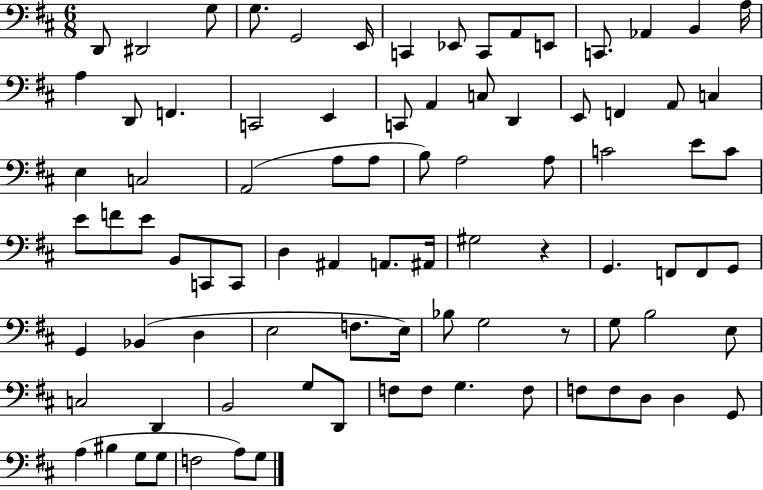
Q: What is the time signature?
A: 6/8